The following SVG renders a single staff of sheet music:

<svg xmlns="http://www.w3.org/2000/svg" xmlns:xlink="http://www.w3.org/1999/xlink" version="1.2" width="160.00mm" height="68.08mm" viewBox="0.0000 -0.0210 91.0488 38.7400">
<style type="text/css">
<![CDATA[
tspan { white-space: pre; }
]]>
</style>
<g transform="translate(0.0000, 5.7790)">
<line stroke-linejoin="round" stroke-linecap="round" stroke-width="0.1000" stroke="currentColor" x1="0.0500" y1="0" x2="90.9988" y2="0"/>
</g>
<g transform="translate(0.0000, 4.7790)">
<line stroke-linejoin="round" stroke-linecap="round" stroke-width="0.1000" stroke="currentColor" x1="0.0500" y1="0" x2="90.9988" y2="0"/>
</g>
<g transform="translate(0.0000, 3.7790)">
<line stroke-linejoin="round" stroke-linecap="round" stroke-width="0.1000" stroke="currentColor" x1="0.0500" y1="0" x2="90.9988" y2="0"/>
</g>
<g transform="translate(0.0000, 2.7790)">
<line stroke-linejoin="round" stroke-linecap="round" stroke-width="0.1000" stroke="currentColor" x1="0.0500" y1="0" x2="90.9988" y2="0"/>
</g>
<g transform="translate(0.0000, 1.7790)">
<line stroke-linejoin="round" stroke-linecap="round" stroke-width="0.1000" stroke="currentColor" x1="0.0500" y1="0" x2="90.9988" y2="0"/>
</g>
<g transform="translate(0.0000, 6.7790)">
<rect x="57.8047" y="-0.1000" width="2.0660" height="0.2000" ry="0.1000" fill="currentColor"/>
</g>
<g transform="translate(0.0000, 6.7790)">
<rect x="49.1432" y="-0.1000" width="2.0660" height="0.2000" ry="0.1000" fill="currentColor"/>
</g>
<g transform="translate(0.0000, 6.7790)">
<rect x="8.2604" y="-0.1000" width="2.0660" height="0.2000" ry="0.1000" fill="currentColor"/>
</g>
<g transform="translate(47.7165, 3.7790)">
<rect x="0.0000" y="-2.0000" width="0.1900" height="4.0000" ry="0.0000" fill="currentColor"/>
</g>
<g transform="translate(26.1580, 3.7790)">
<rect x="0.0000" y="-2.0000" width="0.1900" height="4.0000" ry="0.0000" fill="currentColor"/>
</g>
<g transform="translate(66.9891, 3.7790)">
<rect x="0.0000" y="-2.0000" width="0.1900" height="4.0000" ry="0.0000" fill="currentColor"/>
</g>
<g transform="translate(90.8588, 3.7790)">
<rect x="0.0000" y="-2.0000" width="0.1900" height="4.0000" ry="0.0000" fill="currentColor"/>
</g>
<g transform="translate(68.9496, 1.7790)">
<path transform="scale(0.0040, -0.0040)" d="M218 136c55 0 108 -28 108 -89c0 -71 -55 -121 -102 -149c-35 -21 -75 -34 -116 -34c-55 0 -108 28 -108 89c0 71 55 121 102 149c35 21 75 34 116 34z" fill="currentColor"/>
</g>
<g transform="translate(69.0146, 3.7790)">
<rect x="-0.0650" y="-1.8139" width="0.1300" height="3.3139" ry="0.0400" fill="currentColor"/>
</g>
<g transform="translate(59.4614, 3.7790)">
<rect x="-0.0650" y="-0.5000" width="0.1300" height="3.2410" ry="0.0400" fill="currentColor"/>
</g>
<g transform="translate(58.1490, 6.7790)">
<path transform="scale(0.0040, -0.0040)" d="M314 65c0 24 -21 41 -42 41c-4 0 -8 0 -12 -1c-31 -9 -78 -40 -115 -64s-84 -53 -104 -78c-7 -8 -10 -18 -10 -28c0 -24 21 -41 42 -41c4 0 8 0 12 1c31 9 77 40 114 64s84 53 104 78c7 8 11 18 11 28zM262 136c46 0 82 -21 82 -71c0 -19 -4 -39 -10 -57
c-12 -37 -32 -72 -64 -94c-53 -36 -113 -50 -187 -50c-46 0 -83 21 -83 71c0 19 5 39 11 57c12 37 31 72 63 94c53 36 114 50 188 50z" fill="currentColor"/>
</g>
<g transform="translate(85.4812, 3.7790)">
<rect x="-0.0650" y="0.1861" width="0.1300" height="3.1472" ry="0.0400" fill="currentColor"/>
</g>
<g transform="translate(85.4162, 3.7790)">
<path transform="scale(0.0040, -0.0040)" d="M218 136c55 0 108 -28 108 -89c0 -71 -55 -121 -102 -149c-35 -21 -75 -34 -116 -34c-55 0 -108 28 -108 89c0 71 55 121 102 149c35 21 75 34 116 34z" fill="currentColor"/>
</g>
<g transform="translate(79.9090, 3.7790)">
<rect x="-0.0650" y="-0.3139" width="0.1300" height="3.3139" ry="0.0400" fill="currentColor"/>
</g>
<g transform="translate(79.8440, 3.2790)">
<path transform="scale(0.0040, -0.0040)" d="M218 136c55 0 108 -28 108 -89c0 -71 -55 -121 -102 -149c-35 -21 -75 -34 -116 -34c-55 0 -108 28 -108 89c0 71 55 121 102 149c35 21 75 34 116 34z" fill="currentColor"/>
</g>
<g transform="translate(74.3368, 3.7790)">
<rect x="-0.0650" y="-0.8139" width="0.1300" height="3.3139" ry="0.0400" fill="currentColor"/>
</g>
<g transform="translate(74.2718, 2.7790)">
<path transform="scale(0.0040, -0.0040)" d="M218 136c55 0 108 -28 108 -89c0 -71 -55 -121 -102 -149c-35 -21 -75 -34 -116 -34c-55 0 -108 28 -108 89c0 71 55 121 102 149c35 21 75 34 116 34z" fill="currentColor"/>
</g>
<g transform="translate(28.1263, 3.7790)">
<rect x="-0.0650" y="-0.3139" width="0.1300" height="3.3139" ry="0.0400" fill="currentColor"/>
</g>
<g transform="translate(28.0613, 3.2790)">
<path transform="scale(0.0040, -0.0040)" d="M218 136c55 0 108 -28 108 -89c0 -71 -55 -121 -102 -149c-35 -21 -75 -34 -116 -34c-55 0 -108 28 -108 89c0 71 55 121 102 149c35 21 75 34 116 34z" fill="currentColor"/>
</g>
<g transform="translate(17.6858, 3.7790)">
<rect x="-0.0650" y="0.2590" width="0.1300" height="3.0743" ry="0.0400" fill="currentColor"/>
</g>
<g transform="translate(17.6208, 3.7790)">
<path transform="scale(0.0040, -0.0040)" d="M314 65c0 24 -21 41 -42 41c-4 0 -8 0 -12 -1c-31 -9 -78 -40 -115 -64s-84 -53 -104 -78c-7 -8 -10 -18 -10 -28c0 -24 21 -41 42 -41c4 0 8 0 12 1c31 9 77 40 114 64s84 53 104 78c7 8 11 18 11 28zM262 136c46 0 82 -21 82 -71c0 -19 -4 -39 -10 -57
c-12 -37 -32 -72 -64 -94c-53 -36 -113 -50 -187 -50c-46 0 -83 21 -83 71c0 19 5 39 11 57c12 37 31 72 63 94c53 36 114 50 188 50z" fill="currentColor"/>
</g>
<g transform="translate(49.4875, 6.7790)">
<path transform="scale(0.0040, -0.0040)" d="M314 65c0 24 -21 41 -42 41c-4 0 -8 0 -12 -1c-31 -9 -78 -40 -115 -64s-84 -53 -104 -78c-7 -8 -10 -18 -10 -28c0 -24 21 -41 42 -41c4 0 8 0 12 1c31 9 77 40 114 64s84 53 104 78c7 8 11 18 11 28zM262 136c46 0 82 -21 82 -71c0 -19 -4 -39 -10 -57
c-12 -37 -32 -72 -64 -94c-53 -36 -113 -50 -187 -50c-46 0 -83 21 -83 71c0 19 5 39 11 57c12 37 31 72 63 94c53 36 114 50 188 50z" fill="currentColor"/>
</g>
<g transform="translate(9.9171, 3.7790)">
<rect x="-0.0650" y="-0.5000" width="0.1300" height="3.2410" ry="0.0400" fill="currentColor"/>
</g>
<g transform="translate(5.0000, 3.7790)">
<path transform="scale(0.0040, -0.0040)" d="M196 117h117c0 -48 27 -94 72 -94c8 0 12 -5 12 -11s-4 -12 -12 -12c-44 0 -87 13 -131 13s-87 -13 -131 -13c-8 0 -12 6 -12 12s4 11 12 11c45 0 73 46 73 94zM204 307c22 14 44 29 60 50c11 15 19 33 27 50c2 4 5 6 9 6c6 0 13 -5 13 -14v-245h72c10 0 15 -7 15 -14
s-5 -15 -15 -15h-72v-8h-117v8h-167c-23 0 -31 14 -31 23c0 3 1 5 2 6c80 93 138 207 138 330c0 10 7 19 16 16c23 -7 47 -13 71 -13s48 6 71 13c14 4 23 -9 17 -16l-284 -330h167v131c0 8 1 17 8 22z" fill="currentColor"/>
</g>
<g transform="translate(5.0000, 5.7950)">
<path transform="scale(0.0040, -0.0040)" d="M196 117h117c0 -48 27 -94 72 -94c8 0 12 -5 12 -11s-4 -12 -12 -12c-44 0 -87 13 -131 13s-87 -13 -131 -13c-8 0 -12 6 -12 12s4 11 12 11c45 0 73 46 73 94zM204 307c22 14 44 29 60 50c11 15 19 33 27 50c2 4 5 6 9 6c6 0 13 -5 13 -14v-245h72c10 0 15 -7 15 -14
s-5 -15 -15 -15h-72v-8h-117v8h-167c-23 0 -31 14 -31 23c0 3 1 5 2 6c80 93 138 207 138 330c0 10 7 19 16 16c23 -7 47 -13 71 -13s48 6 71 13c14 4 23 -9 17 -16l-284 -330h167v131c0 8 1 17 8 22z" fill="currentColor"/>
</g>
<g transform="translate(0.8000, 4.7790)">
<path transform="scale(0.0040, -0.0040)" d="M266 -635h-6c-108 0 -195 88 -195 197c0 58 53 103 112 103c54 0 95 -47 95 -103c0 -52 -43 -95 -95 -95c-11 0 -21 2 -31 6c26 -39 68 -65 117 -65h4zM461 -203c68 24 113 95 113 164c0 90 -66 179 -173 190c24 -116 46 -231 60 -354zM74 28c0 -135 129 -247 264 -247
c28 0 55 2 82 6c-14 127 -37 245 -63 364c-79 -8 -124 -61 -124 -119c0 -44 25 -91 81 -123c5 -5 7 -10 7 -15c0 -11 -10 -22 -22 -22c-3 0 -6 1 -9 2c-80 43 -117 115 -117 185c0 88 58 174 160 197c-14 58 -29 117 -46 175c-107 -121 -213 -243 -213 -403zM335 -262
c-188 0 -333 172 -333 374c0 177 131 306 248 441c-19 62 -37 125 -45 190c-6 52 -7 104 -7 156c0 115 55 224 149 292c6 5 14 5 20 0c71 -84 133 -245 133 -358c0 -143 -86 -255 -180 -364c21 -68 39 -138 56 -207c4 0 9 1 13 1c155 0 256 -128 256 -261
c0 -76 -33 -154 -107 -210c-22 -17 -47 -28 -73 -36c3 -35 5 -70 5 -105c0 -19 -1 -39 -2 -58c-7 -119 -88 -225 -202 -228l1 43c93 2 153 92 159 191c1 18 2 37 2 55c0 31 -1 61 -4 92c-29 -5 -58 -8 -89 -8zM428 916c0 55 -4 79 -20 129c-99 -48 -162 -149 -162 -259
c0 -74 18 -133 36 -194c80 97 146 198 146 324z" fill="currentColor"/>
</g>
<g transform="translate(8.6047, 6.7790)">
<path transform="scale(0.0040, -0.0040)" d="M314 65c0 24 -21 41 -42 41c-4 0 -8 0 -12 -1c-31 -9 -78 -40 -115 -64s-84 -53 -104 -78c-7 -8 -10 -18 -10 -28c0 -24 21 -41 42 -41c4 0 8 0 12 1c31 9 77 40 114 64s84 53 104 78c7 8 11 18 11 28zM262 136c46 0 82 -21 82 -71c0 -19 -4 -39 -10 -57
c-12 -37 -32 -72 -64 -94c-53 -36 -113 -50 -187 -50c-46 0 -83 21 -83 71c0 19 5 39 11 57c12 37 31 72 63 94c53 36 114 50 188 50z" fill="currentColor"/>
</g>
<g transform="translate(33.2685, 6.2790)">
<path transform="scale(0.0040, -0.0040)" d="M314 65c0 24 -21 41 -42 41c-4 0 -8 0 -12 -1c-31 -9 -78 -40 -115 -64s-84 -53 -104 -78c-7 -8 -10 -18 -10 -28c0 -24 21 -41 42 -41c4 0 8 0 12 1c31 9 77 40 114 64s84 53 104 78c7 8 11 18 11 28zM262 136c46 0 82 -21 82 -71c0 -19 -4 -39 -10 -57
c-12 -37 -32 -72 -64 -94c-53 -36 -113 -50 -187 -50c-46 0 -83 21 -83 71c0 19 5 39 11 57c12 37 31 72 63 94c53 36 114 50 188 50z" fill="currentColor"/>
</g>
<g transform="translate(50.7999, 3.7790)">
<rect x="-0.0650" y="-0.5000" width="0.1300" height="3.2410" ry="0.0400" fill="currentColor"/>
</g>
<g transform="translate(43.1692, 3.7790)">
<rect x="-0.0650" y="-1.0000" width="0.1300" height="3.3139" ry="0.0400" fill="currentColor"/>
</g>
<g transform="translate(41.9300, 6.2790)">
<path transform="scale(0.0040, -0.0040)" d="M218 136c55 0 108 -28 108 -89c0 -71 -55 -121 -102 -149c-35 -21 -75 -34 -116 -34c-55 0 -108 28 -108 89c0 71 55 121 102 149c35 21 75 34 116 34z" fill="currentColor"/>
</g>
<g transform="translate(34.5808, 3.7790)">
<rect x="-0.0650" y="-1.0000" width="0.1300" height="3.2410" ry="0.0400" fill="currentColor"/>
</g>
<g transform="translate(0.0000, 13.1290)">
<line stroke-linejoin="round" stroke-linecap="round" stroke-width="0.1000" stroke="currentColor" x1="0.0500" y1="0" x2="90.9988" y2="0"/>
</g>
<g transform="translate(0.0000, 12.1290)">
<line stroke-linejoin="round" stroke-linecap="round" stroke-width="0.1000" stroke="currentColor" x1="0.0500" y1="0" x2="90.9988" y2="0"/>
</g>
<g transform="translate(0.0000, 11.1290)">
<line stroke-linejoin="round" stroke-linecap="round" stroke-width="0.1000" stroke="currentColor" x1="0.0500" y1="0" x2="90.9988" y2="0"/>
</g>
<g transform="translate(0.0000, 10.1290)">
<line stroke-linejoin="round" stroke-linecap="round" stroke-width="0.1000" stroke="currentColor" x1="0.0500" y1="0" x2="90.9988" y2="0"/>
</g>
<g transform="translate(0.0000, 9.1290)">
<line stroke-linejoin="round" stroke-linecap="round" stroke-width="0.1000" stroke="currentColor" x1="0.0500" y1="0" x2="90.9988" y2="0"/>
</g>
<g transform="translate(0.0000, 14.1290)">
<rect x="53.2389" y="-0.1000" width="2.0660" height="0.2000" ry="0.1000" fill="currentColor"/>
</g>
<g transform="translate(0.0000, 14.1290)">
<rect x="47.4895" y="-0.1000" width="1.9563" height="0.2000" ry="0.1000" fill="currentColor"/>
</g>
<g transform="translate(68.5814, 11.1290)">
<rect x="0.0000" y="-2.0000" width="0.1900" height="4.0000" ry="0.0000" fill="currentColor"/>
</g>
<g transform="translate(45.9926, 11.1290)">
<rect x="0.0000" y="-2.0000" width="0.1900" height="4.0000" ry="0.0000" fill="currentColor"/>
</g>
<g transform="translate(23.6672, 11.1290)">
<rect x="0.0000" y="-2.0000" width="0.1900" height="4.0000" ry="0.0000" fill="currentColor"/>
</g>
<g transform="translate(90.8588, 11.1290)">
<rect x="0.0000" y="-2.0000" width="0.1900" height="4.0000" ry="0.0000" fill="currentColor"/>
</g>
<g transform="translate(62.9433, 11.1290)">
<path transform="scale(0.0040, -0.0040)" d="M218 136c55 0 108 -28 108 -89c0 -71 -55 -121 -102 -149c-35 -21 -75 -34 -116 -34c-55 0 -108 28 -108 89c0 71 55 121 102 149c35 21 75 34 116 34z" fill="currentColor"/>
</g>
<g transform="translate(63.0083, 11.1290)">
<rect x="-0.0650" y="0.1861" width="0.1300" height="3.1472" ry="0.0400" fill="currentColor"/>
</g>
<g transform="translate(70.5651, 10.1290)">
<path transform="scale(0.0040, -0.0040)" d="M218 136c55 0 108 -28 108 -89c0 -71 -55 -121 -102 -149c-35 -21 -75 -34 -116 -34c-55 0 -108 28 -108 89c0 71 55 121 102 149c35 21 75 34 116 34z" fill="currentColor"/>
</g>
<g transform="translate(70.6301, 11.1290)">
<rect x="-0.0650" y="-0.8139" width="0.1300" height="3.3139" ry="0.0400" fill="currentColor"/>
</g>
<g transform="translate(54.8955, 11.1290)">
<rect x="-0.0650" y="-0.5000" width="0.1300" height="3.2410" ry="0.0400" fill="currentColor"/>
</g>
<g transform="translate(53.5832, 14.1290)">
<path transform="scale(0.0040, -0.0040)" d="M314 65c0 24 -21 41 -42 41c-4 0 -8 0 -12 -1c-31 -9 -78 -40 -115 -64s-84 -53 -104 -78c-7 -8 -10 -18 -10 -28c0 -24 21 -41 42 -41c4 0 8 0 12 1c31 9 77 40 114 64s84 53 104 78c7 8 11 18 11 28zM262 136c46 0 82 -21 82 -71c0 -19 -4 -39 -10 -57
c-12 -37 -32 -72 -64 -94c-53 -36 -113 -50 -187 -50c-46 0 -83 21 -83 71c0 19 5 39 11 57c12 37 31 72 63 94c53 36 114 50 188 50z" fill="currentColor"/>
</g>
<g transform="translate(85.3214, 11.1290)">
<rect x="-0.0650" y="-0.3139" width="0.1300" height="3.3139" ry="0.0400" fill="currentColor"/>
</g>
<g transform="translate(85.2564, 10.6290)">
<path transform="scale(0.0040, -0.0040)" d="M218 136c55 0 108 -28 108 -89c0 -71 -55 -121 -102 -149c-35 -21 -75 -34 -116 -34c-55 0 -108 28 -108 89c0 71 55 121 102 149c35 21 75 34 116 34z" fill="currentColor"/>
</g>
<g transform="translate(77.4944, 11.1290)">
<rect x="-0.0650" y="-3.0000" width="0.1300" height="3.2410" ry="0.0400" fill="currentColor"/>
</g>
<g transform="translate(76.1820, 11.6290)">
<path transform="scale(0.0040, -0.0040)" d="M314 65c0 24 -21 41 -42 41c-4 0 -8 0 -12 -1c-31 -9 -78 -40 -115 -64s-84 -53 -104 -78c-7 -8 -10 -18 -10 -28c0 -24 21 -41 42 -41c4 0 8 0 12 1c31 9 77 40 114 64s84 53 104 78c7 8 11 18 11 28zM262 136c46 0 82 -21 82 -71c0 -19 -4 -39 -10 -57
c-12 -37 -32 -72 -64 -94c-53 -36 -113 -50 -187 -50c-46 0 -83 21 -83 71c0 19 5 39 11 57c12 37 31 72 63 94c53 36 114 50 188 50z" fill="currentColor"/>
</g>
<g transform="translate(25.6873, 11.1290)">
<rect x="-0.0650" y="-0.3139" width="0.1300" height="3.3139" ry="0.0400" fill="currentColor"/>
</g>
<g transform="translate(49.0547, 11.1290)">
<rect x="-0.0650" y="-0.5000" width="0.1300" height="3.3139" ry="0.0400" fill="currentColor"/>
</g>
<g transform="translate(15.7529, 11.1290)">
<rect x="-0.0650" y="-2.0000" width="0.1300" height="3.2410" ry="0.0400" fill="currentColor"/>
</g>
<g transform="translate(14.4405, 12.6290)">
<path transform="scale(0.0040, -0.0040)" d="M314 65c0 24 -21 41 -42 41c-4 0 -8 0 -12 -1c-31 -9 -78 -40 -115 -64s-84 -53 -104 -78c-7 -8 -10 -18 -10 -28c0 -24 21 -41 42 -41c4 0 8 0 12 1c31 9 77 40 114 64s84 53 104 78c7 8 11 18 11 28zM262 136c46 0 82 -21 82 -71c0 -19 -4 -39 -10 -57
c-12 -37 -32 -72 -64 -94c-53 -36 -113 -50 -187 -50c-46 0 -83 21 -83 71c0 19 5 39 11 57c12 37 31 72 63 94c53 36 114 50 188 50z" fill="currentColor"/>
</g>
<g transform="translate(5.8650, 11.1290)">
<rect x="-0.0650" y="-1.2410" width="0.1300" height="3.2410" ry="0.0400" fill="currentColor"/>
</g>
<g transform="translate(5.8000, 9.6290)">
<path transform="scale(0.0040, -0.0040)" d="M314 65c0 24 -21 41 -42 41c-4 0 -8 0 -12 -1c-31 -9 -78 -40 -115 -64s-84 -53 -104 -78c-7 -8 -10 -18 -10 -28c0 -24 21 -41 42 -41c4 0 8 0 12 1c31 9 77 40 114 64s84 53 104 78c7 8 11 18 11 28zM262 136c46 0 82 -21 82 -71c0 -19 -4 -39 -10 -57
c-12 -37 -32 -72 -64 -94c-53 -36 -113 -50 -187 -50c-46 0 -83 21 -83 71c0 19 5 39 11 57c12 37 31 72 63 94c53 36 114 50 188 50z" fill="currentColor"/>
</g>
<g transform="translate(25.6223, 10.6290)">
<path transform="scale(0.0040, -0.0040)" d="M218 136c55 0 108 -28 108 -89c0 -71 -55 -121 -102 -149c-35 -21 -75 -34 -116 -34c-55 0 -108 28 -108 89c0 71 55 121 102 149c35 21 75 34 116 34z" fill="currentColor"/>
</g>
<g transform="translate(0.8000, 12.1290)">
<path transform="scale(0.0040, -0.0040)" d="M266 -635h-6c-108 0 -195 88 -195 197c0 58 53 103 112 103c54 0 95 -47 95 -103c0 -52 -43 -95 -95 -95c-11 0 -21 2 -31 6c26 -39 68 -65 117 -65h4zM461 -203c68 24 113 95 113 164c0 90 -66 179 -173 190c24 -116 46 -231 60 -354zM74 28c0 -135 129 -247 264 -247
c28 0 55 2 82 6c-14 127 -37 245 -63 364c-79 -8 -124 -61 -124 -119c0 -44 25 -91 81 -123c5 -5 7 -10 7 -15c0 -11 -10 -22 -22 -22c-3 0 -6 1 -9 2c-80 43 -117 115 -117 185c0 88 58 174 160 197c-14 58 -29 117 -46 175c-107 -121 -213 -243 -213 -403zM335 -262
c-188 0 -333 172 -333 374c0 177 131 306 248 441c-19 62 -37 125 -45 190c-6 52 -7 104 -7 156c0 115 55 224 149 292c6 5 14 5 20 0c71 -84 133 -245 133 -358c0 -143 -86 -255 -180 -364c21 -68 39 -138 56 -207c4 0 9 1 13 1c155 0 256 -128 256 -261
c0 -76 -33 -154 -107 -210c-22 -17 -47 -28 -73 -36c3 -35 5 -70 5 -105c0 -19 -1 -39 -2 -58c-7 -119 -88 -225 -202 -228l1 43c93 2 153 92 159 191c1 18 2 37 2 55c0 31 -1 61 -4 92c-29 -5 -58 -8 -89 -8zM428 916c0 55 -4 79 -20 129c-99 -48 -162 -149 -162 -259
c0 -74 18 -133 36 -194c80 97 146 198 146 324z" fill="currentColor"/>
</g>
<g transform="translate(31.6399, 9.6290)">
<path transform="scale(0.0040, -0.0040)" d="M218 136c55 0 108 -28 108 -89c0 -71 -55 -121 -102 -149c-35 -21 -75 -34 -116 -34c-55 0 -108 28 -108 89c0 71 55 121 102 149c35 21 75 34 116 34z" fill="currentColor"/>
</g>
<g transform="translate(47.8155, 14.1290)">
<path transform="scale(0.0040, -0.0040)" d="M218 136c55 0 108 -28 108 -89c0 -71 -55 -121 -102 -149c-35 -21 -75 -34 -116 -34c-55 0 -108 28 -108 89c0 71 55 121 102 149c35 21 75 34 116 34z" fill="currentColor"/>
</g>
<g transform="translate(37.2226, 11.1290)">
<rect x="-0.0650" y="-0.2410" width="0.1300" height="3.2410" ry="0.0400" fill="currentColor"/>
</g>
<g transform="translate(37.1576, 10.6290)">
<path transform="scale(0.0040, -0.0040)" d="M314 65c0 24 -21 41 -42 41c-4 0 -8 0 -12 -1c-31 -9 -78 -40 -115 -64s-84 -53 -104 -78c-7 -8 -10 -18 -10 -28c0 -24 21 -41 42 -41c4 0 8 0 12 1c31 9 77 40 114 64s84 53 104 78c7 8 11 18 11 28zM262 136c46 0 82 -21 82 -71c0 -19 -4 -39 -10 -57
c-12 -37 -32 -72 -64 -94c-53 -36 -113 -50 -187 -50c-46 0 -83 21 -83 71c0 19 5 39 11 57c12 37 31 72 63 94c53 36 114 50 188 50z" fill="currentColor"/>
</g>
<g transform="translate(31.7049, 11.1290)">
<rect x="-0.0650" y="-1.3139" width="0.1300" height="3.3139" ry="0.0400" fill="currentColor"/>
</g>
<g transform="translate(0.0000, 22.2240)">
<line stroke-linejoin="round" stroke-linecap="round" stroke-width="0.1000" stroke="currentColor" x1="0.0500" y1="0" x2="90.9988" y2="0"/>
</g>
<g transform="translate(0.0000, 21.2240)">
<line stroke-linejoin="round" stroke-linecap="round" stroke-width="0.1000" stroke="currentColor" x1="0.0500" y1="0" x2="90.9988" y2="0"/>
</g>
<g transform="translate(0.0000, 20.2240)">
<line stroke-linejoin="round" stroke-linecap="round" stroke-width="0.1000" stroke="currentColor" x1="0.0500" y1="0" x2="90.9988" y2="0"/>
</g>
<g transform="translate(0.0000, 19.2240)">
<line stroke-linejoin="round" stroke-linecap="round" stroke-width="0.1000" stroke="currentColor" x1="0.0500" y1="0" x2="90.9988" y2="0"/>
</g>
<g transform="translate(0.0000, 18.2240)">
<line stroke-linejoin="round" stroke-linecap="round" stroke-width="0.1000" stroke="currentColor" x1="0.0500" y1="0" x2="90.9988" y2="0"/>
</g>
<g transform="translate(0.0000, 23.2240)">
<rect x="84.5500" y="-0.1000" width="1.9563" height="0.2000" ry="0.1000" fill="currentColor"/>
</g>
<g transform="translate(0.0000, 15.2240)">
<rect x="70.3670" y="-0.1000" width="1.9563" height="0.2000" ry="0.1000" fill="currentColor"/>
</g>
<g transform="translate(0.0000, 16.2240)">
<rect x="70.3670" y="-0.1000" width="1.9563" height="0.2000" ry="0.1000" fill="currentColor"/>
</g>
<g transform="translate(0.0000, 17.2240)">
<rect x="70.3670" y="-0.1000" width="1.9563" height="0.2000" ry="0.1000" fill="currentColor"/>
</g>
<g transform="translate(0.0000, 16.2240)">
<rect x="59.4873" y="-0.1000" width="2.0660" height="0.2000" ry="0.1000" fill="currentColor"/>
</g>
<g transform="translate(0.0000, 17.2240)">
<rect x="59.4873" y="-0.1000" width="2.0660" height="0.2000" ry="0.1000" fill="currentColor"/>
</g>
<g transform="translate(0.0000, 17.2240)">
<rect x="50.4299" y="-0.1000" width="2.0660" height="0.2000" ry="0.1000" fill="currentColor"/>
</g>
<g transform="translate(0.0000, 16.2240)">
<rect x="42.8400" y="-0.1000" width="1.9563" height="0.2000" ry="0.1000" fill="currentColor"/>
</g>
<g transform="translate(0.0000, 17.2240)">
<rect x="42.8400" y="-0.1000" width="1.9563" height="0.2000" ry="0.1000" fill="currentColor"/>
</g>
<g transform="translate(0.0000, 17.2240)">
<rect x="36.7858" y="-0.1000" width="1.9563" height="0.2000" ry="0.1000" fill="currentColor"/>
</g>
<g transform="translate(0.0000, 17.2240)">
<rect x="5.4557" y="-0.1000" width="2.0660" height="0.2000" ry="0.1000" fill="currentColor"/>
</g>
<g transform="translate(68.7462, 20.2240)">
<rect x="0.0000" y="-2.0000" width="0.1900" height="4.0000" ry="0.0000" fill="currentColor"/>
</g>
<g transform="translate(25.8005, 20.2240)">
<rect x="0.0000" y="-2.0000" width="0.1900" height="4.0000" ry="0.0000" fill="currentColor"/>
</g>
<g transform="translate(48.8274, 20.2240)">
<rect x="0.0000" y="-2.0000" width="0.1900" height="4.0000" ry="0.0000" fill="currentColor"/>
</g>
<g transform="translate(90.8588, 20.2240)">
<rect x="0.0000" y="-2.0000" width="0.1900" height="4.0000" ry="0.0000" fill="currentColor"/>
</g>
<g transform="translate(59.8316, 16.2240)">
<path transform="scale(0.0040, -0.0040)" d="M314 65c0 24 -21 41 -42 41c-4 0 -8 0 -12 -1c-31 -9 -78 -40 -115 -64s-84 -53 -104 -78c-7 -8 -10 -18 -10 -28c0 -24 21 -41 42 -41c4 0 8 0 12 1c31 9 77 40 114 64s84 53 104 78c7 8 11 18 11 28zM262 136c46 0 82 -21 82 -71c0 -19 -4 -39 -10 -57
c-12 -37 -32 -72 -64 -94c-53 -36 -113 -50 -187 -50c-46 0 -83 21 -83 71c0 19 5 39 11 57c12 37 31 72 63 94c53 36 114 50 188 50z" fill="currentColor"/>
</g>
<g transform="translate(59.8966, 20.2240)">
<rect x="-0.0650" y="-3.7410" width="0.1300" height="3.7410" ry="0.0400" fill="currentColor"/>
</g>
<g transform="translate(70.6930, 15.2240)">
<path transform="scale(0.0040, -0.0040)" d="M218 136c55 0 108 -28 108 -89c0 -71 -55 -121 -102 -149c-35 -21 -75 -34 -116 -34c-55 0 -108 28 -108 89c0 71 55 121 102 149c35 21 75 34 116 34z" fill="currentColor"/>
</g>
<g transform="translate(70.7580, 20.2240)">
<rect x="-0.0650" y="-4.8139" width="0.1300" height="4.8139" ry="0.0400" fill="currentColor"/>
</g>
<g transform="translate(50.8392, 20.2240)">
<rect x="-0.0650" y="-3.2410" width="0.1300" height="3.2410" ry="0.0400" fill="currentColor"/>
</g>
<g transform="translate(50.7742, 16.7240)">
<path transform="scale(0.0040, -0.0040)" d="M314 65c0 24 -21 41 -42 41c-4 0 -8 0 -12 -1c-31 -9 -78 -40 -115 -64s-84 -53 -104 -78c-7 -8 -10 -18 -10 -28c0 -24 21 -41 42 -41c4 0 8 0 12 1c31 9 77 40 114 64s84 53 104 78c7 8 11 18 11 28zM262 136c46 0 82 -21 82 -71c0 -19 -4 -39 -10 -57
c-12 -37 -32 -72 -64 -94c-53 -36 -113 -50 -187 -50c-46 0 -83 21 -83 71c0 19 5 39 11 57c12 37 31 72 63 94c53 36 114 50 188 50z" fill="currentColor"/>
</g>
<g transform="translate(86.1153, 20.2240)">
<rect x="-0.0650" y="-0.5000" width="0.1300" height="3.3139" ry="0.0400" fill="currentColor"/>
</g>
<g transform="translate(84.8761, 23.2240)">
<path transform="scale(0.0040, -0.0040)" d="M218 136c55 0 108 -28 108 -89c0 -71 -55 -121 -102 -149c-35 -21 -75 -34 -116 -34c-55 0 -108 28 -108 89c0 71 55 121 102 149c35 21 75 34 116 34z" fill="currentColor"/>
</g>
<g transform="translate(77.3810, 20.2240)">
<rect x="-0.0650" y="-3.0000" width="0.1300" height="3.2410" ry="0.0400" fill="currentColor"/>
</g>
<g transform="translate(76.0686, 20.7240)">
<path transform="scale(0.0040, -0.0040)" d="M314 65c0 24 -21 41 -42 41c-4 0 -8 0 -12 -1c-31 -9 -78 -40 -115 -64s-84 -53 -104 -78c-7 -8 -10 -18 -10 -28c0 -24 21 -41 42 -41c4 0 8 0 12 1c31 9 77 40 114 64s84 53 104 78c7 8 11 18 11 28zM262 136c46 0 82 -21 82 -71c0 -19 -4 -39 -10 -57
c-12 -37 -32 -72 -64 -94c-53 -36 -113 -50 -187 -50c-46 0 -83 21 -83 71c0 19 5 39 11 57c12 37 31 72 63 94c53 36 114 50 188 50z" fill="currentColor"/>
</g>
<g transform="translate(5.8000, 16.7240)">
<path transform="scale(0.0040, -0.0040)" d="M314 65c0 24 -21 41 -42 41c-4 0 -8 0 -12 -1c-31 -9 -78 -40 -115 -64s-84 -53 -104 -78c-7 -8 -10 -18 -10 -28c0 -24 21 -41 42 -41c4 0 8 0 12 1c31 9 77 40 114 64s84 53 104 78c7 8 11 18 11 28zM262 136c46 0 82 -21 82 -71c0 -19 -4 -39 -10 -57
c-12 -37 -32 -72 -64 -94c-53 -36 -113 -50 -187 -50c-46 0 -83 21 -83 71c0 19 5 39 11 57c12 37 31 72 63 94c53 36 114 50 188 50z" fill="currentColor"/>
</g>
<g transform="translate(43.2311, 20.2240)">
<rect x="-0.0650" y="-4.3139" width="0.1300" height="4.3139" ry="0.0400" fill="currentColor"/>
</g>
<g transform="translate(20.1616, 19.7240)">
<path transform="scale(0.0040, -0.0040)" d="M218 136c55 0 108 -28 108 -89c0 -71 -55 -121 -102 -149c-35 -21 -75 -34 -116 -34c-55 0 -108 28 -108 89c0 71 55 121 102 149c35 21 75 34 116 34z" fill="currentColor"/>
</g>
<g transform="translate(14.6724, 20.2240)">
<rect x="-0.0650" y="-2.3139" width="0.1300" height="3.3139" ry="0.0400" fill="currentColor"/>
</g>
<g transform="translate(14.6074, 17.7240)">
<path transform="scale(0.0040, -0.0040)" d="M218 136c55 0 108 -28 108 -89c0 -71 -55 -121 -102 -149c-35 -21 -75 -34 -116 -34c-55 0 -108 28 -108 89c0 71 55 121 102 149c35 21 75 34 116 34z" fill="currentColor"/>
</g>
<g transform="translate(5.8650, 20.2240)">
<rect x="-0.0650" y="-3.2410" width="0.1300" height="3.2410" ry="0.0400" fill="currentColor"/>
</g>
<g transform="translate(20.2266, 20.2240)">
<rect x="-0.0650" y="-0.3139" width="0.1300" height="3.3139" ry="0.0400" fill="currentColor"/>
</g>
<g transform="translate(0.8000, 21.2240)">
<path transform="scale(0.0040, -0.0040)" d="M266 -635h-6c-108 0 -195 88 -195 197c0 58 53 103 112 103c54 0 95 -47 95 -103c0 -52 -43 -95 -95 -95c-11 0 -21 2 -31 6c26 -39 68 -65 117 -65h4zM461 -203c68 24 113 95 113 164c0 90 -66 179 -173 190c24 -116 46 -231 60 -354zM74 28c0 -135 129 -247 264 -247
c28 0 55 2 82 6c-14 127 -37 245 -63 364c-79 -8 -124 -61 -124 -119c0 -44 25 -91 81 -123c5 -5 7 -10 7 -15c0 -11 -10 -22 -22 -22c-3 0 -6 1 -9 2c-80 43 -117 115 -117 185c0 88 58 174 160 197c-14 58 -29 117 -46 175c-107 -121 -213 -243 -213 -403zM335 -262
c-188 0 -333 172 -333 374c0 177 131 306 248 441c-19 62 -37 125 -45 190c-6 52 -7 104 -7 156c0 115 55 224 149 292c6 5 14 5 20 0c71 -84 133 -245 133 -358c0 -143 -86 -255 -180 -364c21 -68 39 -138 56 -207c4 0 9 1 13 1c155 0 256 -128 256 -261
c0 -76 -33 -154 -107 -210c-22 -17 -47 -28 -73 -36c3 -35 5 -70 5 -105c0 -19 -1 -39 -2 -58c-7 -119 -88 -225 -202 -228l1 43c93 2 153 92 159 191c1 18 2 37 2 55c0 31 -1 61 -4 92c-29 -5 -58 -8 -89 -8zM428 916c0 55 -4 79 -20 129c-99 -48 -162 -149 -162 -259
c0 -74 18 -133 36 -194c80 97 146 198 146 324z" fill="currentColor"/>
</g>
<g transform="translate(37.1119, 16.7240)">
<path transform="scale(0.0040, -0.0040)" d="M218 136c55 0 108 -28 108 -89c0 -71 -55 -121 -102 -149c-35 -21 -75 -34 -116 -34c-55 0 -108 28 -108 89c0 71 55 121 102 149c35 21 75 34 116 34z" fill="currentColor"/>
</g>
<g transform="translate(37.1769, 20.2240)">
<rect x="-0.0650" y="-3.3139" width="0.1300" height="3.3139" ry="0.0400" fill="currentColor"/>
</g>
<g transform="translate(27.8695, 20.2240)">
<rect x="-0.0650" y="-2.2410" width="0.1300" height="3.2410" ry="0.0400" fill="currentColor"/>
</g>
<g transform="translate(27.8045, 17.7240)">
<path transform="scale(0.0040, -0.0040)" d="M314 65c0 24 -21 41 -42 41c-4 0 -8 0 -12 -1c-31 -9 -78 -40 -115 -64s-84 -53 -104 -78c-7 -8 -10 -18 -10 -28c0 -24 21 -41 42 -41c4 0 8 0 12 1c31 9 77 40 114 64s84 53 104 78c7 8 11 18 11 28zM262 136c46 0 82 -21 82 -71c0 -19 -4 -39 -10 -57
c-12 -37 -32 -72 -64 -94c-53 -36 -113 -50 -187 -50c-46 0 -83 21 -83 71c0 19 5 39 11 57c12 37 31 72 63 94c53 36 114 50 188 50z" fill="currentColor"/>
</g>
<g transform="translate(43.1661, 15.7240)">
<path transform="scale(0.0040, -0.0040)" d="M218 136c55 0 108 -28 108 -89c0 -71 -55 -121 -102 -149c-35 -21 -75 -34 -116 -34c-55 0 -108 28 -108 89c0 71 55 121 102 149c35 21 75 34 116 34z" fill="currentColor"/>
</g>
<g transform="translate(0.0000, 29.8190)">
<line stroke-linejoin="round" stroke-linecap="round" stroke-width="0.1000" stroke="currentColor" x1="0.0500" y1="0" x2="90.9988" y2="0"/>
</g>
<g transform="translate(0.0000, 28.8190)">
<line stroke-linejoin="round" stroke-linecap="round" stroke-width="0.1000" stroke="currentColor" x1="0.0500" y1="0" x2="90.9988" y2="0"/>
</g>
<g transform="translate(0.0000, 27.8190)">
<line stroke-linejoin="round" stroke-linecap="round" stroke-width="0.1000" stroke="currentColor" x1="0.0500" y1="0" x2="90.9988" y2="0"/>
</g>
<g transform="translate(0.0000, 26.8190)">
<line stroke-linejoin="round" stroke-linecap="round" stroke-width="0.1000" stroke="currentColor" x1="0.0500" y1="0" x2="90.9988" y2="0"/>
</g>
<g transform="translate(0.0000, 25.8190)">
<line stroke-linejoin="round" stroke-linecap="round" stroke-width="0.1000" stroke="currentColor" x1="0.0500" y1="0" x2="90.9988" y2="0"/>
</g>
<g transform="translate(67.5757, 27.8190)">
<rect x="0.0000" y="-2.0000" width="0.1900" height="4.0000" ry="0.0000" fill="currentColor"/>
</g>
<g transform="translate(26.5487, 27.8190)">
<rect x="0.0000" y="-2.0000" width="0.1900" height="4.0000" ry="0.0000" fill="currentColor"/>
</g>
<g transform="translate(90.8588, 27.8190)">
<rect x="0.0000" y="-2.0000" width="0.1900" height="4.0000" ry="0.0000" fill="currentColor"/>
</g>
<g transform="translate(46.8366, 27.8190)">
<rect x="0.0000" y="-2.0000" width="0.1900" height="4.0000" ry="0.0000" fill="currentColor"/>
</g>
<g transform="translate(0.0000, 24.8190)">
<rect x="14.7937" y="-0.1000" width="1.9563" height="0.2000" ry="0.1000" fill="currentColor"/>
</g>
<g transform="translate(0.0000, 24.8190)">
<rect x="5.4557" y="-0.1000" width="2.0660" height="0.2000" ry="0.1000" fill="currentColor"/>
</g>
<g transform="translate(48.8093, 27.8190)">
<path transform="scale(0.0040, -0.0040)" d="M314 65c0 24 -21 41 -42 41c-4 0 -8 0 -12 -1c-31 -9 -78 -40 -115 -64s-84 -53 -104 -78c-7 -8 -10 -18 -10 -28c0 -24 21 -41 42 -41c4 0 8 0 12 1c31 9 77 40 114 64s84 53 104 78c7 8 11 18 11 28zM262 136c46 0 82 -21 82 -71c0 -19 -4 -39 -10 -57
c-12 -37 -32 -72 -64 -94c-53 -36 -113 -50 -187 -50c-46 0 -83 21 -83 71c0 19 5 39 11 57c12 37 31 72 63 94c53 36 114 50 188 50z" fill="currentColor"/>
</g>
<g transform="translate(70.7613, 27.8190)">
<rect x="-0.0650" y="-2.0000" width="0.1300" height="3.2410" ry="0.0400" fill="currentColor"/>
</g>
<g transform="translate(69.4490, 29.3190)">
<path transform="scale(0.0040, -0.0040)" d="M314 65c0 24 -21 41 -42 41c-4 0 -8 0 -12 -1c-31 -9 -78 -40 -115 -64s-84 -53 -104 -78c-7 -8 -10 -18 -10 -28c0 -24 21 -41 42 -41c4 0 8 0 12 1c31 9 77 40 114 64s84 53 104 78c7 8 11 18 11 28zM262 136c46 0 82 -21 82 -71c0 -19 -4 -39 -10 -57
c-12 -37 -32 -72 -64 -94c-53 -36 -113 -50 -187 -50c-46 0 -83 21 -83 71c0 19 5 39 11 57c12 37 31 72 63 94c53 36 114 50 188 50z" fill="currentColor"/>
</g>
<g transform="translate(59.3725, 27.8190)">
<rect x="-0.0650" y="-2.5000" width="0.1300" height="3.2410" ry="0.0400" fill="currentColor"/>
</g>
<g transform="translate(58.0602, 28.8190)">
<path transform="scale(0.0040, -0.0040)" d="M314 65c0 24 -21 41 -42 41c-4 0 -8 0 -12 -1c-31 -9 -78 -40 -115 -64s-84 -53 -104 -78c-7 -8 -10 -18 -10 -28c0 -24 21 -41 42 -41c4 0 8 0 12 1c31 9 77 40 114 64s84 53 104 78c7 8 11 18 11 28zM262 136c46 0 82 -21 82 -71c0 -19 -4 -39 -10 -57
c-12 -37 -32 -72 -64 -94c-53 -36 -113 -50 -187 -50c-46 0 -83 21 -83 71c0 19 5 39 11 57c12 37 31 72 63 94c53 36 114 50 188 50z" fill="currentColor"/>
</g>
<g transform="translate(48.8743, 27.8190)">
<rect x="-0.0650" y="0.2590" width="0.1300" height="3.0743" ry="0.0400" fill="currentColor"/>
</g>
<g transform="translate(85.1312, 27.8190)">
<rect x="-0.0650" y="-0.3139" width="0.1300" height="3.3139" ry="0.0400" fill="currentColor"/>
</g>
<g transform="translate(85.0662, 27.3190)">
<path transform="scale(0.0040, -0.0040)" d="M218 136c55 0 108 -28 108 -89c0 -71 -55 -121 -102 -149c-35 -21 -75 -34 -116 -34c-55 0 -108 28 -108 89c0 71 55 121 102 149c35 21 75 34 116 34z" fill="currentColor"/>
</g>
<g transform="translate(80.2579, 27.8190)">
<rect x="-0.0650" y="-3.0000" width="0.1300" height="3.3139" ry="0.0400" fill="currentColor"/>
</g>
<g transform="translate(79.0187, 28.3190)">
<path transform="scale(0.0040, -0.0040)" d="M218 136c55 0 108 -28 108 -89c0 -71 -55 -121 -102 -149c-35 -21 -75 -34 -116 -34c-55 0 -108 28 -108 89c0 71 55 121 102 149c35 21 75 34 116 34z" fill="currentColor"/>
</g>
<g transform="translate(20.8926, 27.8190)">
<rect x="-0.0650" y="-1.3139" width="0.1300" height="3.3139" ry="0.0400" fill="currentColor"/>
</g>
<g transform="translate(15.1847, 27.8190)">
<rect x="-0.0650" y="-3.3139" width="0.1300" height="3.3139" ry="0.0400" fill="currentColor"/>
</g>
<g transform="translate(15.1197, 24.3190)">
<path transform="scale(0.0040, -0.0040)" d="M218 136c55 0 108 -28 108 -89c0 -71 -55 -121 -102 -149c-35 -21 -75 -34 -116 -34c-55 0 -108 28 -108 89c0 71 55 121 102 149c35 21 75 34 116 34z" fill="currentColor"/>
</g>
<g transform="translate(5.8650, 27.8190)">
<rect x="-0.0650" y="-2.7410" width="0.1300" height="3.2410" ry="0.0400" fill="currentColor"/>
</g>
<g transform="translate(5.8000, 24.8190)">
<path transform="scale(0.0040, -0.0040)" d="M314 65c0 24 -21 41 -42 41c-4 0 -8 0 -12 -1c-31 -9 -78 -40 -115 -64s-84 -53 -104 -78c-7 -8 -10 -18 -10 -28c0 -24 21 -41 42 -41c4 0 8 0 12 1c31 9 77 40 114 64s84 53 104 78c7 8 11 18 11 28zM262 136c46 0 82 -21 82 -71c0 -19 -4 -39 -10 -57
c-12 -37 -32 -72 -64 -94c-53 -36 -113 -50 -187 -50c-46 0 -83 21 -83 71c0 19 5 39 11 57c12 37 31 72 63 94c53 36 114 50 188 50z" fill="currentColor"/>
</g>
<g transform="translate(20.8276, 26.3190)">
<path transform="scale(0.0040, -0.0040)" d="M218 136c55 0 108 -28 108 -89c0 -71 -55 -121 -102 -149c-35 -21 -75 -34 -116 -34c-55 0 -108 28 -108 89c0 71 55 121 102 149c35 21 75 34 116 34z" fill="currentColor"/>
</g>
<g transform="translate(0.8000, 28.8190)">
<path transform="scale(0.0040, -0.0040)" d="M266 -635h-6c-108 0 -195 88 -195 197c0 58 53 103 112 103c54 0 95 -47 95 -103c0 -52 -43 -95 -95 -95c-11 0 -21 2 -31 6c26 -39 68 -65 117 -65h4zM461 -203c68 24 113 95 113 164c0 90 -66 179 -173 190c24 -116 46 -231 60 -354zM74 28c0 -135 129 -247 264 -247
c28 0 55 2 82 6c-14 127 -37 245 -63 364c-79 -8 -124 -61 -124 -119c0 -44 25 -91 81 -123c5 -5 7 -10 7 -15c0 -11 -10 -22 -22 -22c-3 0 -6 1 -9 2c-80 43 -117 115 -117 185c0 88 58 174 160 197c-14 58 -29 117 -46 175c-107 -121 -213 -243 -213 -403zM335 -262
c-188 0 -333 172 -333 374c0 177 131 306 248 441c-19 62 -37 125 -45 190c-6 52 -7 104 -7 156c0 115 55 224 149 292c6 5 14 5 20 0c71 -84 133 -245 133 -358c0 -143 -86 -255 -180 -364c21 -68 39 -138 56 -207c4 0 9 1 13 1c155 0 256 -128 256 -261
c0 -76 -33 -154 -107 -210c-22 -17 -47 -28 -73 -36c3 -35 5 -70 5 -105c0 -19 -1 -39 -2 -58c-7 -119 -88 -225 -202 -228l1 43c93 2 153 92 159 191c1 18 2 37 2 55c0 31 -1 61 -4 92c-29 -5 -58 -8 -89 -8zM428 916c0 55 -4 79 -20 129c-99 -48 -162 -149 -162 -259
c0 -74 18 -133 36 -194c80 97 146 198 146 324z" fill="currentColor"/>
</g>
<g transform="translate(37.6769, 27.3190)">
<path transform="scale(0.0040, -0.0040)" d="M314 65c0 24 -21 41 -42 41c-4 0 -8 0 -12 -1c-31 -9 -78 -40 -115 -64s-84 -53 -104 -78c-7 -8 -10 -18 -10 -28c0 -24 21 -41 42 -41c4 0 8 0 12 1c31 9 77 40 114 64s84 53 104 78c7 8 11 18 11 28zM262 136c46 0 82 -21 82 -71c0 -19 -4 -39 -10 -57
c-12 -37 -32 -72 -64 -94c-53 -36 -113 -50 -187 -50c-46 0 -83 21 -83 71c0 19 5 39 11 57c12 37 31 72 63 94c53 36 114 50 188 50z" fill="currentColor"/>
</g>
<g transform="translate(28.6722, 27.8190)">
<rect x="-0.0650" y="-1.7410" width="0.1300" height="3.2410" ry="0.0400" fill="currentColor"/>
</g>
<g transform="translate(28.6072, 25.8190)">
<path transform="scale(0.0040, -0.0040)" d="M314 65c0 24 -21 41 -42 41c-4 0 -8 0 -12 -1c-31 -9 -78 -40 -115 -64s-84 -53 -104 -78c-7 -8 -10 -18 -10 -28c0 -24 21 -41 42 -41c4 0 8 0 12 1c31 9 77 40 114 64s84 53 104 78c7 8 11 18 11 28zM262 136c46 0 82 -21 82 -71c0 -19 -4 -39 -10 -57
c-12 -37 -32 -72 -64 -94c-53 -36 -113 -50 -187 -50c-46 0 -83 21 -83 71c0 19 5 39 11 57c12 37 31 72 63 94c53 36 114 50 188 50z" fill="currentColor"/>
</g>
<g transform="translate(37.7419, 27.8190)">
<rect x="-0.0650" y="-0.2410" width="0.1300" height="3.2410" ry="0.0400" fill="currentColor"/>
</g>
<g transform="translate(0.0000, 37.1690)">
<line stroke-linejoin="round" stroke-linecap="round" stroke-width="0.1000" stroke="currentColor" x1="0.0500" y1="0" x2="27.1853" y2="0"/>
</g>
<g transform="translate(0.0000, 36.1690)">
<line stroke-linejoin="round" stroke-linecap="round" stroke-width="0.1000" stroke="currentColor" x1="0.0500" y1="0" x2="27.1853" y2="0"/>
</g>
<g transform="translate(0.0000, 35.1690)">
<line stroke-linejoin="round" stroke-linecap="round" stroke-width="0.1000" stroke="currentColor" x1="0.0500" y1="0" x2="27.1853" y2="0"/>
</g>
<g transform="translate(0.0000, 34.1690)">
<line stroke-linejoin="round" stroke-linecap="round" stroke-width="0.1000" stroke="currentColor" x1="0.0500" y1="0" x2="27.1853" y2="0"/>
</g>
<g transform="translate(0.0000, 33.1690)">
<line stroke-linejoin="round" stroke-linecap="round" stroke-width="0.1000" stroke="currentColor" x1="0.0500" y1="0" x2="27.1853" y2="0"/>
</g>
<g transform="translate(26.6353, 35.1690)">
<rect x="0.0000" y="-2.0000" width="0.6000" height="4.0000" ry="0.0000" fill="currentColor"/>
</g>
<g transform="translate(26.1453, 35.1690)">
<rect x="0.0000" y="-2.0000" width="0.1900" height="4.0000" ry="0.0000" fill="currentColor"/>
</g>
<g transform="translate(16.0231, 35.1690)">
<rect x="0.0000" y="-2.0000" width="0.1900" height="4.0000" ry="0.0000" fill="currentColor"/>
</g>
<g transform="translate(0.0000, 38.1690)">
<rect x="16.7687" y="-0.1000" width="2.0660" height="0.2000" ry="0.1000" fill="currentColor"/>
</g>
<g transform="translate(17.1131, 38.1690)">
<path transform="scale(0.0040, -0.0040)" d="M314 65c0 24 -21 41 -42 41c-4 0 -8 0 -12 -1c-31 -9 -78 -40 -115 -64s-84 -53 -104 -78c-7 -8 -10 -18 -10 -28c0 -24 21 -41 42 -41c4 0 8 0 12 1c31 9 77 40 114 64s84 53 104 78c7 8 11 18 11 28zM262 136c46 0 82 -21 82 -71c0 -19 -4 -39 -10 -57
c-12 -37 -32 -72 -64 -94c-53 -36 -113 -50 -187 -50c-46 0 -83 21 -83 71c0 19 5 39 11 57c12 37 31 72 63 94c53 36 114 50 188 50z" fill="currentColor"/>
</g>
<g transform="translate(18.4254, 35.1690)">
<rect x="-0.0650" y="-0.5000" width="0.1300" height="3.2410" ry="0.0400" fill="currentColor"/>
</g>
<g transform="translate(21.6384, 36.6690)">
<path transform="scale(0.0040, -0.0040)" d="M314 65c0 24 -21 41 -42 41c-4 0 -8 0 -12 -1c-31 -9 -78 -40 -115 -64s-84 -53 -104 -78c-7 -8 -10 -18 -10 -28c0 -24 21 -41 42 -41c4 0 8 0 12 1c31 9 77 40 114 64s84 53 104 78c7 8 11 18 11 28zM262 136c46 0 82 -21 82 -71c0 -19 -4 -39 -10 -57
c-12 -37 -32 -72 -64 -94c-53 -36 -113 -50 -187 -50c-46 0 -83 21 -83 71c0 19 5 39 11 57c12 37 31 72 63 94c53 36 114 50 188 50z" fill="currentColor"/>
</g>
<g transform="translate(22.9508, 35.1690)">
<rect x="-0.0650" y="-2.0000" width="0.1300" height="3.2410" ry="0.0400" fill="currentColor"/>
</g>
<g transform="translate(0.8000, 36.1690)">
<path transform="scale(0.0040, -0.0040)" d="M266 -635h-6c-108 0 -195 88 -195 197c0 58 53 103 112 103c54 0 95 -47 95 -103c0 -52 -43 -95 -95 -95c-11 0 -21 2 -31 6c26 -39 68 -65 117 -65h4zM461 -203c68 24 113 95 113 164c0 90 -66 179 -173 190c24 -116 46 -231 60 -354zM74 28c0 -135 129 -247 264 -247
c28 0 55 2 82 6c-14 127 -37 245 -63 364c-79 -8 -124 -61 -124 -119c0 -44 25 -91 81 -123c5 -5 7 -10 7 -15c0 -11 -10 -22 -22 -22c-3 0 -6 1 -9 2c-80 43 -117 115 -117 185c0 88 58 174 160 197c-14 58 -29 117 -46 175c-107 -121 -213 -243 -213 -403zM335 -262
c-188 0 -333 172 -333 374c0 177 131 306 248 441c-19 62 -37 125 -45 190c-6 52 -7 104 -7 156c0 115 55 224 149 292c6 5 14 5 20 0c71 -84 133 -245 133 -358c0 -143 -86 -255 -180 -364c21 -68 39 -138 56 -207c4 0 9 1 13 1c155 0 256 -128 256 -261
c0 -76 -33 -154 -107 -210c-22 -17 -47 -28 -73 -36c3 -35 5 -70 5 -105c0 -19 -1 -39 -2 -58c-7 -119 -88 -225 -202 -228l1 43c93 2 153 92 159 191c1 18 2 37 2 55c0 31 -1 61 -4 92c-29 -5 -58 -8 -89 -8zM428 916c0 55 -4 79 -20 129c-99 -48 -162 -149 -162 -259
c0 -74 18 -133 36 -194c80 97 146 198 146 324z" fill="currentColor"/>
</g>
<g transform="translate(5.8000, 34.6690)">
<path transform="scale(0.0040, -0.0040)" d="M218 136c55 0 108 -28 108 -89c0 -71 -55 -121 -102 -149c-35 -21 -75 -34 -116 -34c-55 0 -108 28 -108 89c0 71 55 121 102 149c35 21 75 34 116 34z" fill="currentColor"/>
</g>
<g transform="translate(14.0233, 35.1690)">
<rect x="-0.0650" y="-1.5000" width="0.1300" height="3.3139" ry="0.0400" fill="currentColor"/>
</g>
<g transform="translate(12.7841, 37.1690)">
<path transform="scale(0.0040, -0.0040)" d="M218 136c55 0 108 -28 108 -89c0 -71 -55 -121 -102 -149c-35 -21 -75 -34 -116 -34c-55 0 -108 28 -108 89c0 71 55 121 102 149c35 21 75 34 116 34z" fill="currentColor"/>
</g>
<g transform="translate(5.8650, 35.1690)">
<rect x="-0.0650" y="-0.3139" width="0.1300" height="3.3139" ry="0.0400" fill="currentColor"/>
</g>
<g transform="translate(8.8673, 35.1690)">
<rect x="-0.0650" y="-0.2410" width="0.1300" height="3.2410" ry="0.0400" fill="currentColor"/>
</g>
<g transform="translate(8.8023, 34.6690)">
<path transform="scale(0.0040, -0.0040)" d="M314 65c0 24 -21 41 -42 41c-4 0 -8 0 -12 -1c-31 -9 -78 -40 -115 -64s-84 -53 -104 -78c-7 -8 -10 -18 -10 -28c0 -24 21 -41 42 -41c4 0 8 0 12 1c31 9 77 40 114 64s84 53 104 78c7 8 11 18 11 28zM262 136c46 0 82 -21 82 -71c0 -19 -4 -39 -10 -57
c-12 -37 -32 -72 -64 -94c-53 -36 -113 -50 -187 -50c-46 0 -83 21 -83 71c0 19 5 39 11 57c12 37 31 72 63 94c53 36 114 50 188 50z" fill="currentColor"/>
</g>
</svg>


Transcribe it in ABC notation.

X:1
T:
M:4/4
L:1/8
K:C
C4 B4 | c2 D4 D2 | C4 C4 | f2 d2 c2 B2 |
e4 F4 | c2 e2 c4 | C2 C4 B2 | d2 A4 c2 |
b4 g2 c2 | g4 b2 d'2 | b4 c'4 | e'2 A4 C2 |
a4 b2 e2 | f4 c4 | B4 G4 | F4 A2 c2 |
c2 c4 E2 | C4 F4 |]